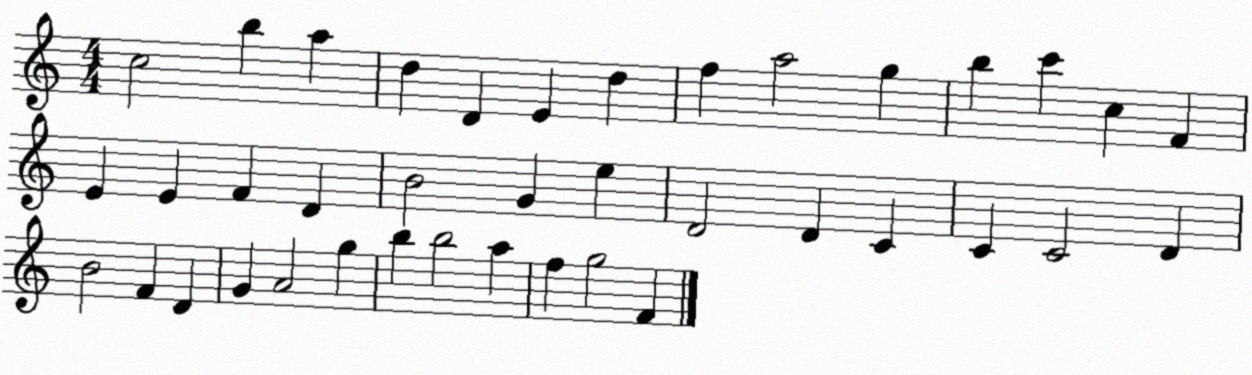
X:1
T:
M:4/4
L:1/8
K:C
c4 b2 a2 | d2 D2 E2 d2 | f2 a4 g2 | b2 c'2 c2 F2 |
E2 E2 F2 D2 | B4 G2 e2 | D4 D2 C2 | C2 C4 D2 |
B4 F2 D2 | G2 A4 g2 | b2 b4 a2 | f2 g4 F2 |]